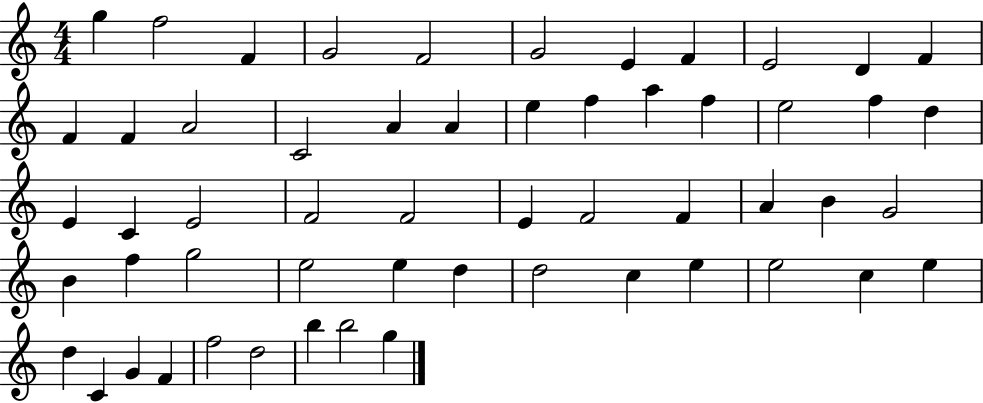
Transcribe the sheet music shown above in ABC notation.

X:1
T:
M:4/4
L:1/8
K:C
g2 f4 F2 | G4 F4 | G4 E2 F2 | E4 D2 F2 |
F2 F2 A4 | C4 A2 A2 | e2 f2 a2 f2 | e4 f2 d2 |
E2 C2 E4 | F4 F4 | E2 F4 F2 | A2 B2 G4 |
B2 f2 g4 | e4 e2 d2 | d4 c2 e2 | e4 c2 e2 |
d2 C2 G2 F2 | f4 d4 | b2 b4 g2 |]